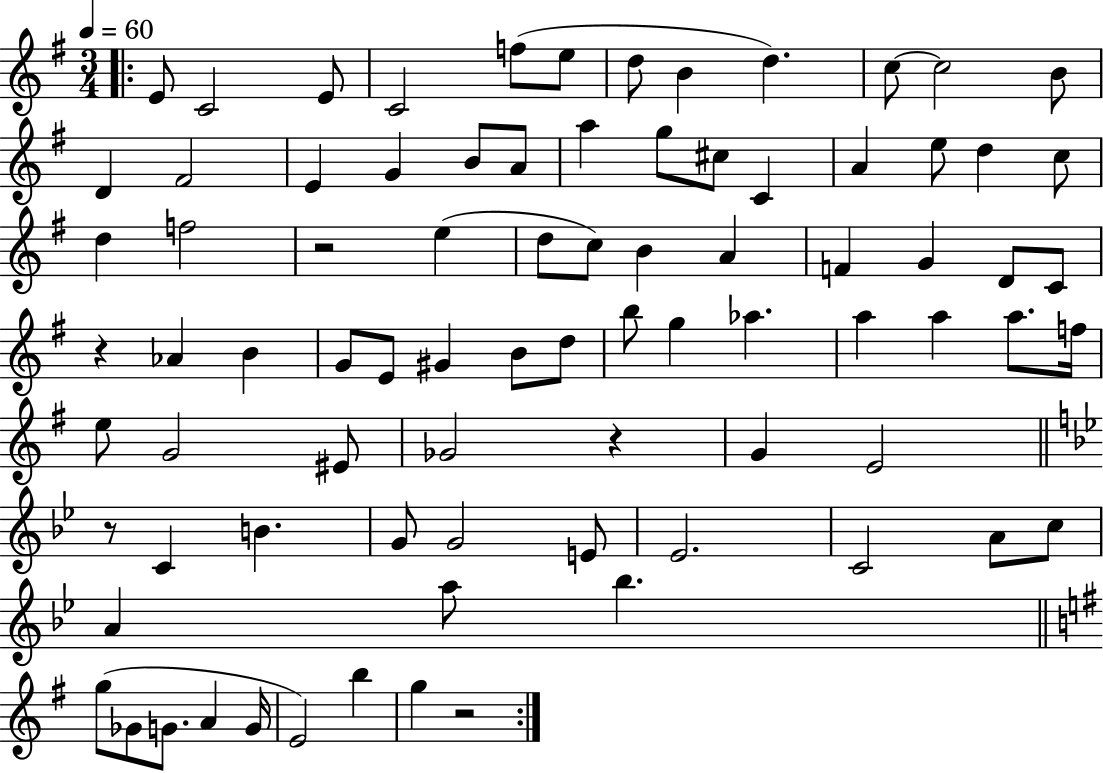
E4/e C4/h E4/e C4/h F5/e E5/e D5/e B4/q D5/q. C5/e C5/h B4/e D4/q F#4/h E4/q G4/q B4/e A4/e A5/q G5/e C#5/e C4/q A4/q E5/e D5/q C5/e D5/q F5/h R/h E5/q D5/e C5/e B4/q A4/q F4/q G4/q D4/e C4/e R/q Ab4/q B4/q G4/e E4/e G#4/q B4/e D5/e B5/e G5/q Ab5/q. A5/q A5/q A5/e. F5/s E5/e G4/h E#4/e Gb4/h R/q G4/q E4/h R/e C4/q B4/q. G4/e G4/h E4/e Eb4/h. C4/h A4/e C5/e A4/q A5/e Bb5/q. G5/e Gb4/e G4/e. A4/q G4/s E4/h B5/q G5/q R/h